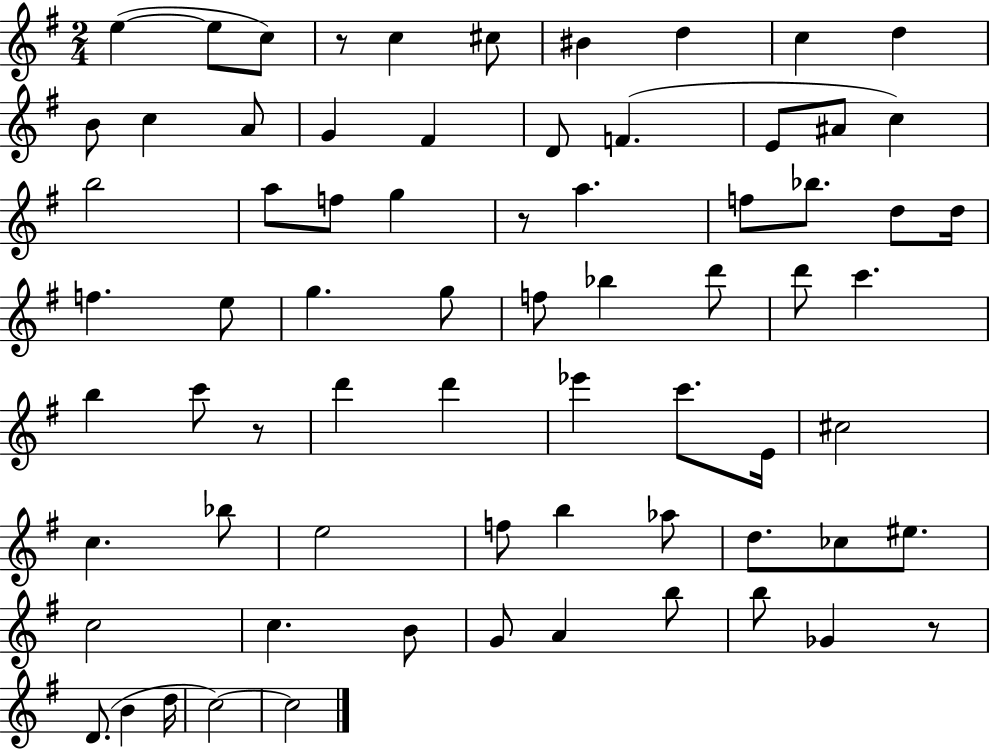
X:1
T:
M:2/4
L:1/8
K:G
(e2- e c) | z c2 ^c | ^B2 d2 | c2 d2 |
B c2 A | G2 F2 | D (=F3 | E ^A c2) |
b4 | a =f g2 | z a3 | =f _b3/2 d d/2 |
=f3 e | g3 g | =f _b2 d' | d' c'3 |
b2 c' z | d'2 d'2 | _e'2 c'3/2 =E/2 | ^c4 |
c3 _b | e4 | =f b2 _a | d3/2 _c ^e3/2 |
c4 | c3 B | G A2 b | b _G2 z |
(D3/2 B2 d/2 | c4-) | c4 |]